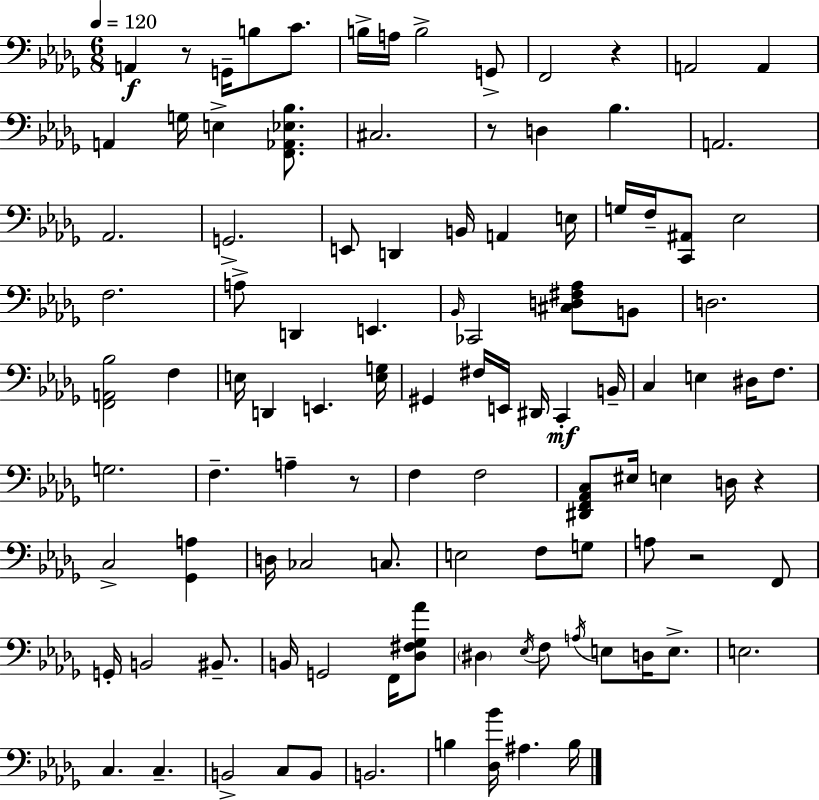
X:1
T:
M:6/8
L:1/8
Q:1/4=120
K:Bbm clef=bass
!f!=A,,2 z !tenuto!=G,,/2 =B, C3/2 | !accent!=B,/2 =A,/2 !accent!=B,4 !accent!=G,, | F,,4 z2 | =A,,4 =A,,2 |
=A,,2 =G,/2 !accent!=E,2 [F,,_A,,_E,B,]3/2 | ^C,6 | z =D,2 B,3 | =A,,6 |
A,,6 | !accent!=G,,6 | =E,, =D,,2 =B,,/2 =A,,2 =E,/2 | =G,/2 !tenuto!F,/2 [C,,^A,,] E,4 |
F,6 | !accent!=A, =D,,2 =E,,3 | {B,,/2} _C,,4 [^C,=D,^F,A,] =B,, | =D,6 |
[F,,=A,,B,]4 F,2 | =E,/2 =D,,2 =E,,3 [=E,=G,]/2 | ^G,,2 ^F,/2 =E,,/2 ^D,,/2 !mf!.C,,2 !tenuto!=B,,/2 | C,2 =E,2 ^D,/2 F,3/2 |
=G,6 | !tenuto!F,3 !tenuto!=A,2 z | F,2 F,4 | [^D,,F,,A,,C,] ^E,/2 =E,2 =D,/2 z2 |
!accent!C,4 [G,,=A,]2 | =D,/2 _C,4 =C,3/2 | =E,4 F, =G, | =A, z4 F,, |
.=G,,/2 =B,,4 !tenuto!^B,,3/2 | =B,,/2 =G,,4 F,,/2 [D,^F,_G,A] | ^D,2 {/E,/2} F, {/=A,/2} =E, =D,/2 !accent!=E,3/2 | =E,6 |
C,3 !tenuto!C,3 | !accent!=B,,4 C, =B,, | =B,,6 | =B,2 [D,_B]/2 ^A,3 =B,/2 |]